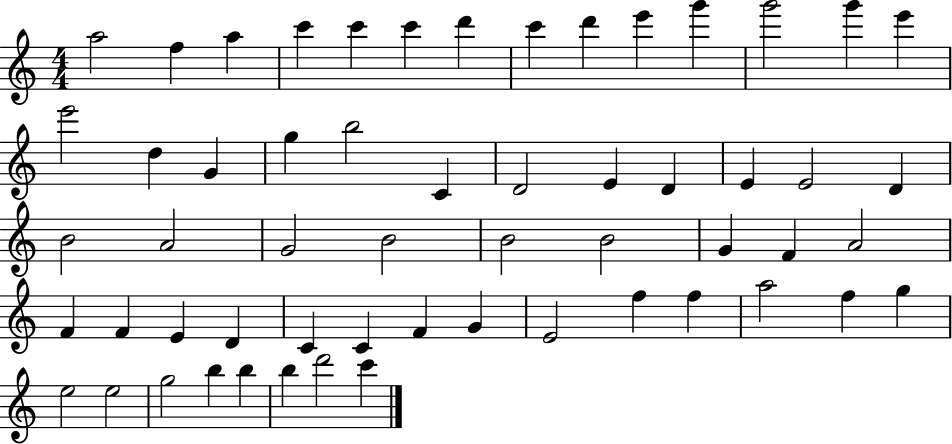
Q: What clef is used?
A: treble